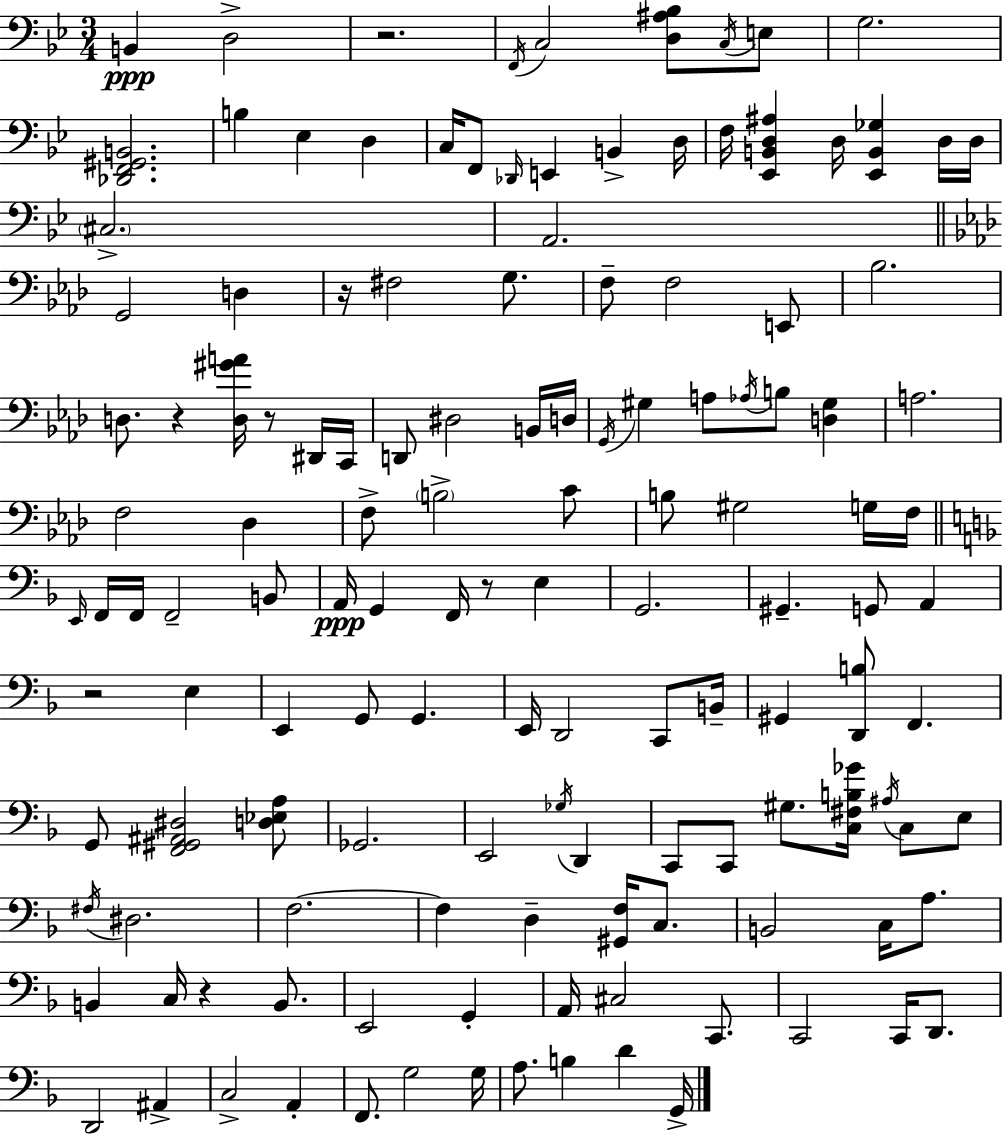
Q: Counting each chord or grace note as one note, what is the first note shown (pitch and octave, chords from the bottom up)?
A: B2